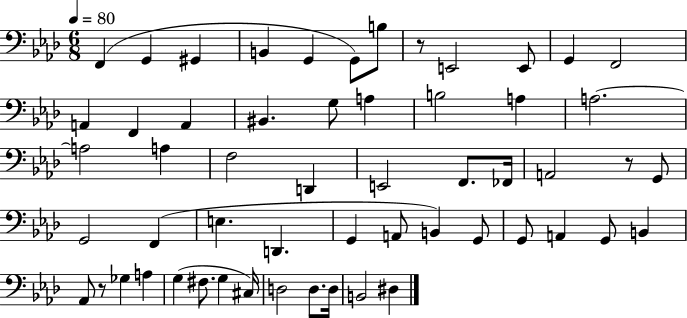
F2/q G2/q G#2/q B2/q G2/q G2/e B3/e R/e E2/h E2/e G2/q F2/h A2/q F2/q A2/q B#2/q. G3/e A3/q B3/h A3/q A3/h. A3/h A3/q F3/h D2/q E2/h F2/e. Fb2/s A2/h R/e G2/e G2/h F2/q E3/q. D2/q. G2/q A2/e B2/q G2/e G2/e A2/q G2/e B2/q Ab2/e R/e Gb3/q A3/q G3/q F#3/e. G3/q C#3/s D3/h D3/e. D3/s B2/h D#3/q